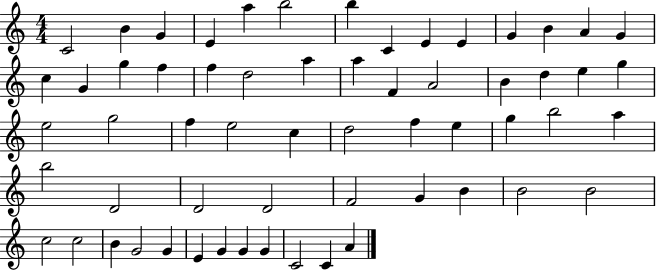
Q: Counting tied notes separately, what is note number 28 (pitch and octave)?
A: G5